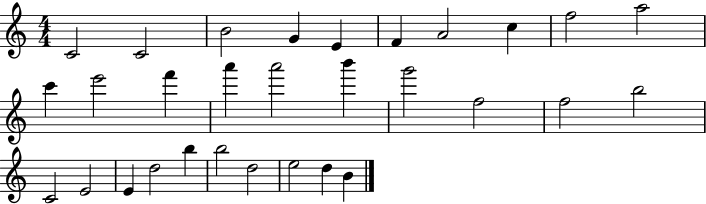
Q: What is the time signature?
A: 4/4